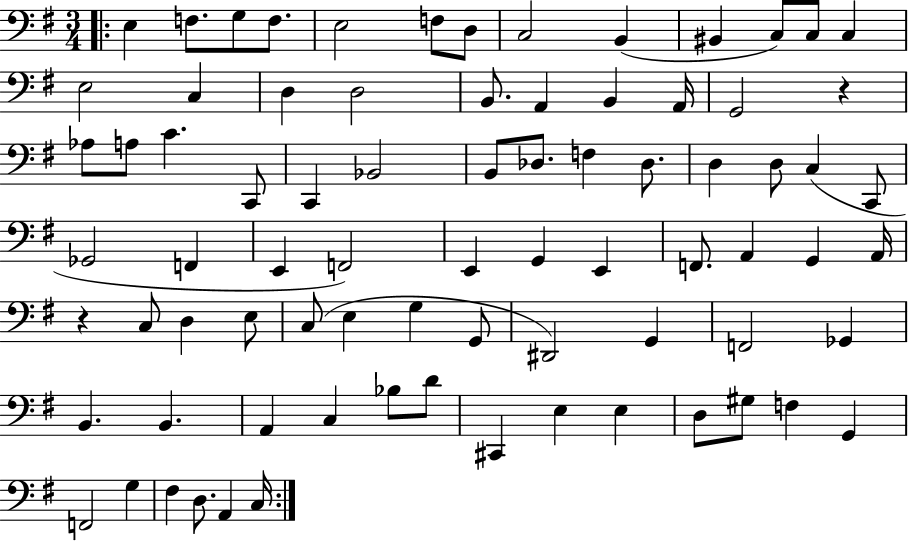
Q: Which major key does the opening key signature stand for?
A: G major